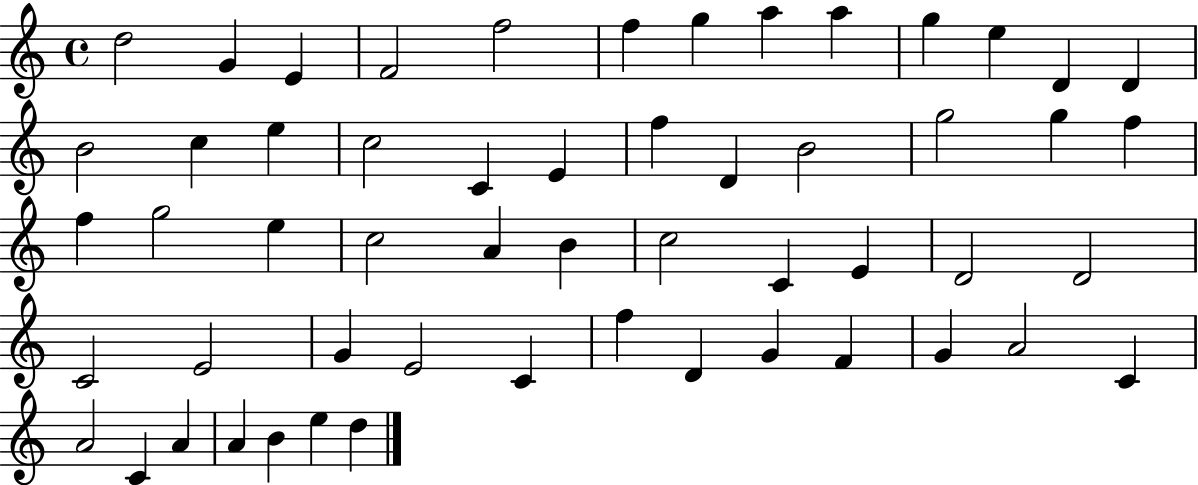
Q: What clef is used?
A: treble